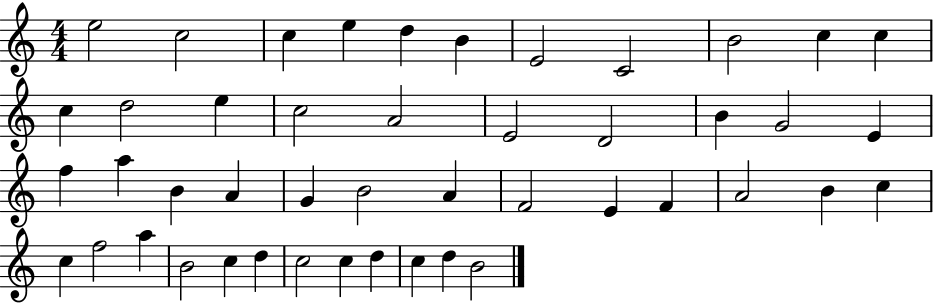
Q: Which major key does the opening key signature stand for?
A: C major